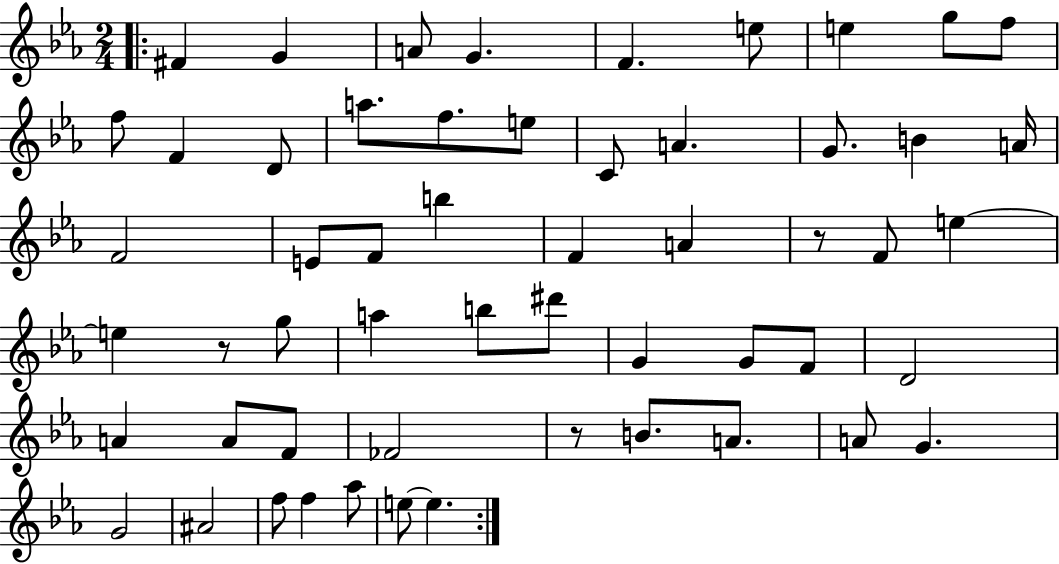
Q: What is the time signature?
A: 2/4